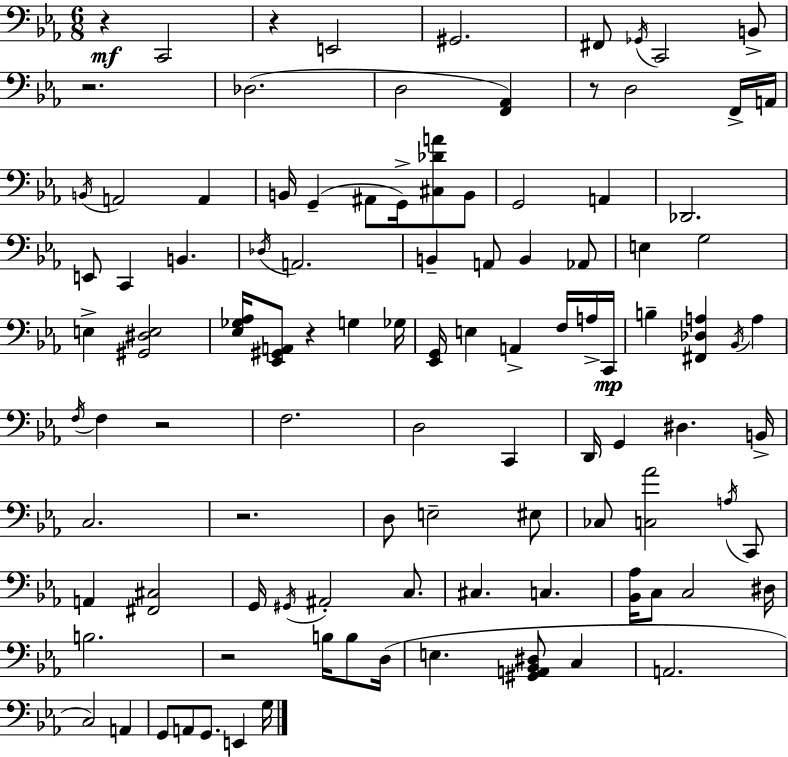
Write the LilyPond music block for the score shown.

{
  \clef bass
  \numericTimeSignature
  \time 6/8
  \key ees \major
  r4\mf c,2 | r4 e,2 | gis,2. | fis,8 \acciaccatura { ges,16 } c,2 b,8-> | \break r2. | des2.( | d2 <f, aes,>4) | r8 d2 f,16-> a,16 | \break \acciaccatura { b,16 } a,2 a,4 | b,16 g,4--( ais,8 g,16->) <cis des' a'>8 b,8 | g,2 a,4 | des,2. | \break e,8 c,4 b,4. | \acciaccatura { des16 } a,2. | b,4-- a,8 b,4 aes,8 | e4 g2 | \break e4-> <gis, dis e>2 | <ees ges aes>16 <ees, gis, a,>8 r4 g4 ges16 | <ees, g,>16 e4 a,4-> f16 a16-> c,16\mp | b4-- <fis, des a>4 \acciaccatura { bes,16 } a4 | \break \acciaccatura { f16 } f4 r2 | f2. | d2 c,4 | d,16 g,4 dis4. b,16-> | \break c2. | r2. | d8 e2-- eis8 | ces8 <c aes'>2 \acciaccatura { a16 } c,8 | \break a,4 <fis, cis>2 | g,16 \acciaccatura { gis,16 } ais,2-. c8. | cis4. c4. | <bes, aes>16 c8 c2 dis16 | \break b2. | r2 b16 b8 d16( | e4. <gis, a, bes, dis>8 c4 | a,2. | \break c2) a,4 | g,8 a,8 g,8. e,4 g16 | \bar "|."
}